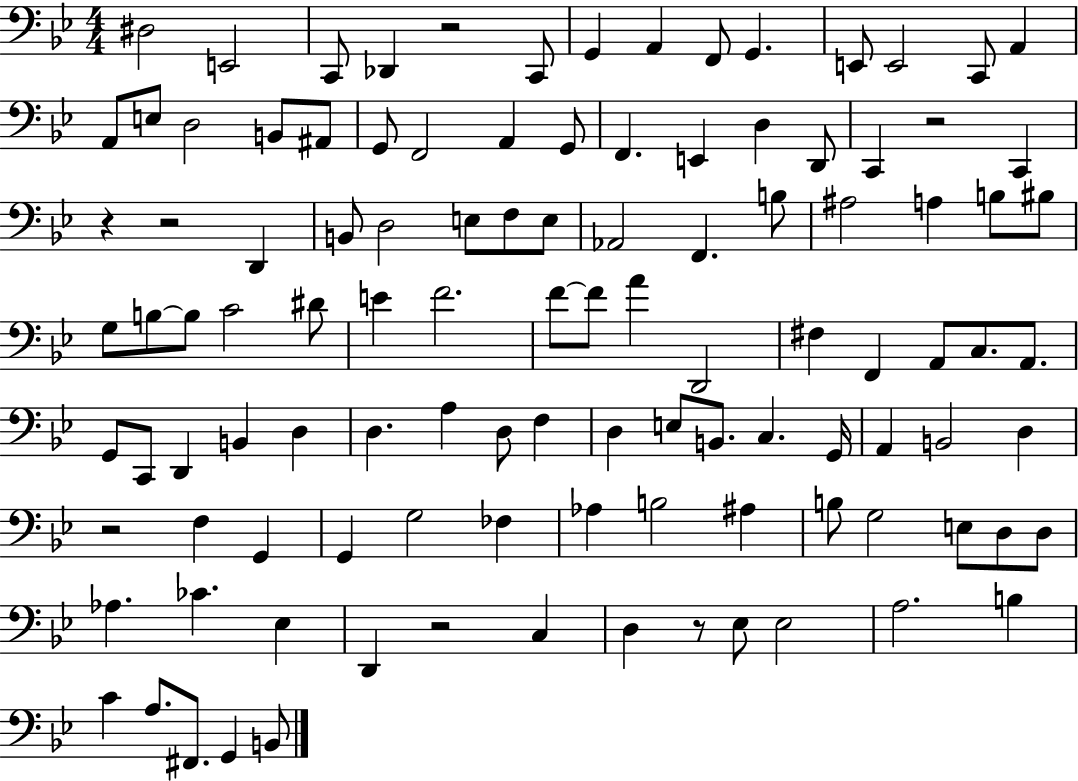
D#3/h E2/h C2/e Db2/q R/h C2/e G2/q A2/q F2/e G2/q. E2/e E2/h C2/e A2/q A2/e E3/e D3/h B2/e A#2/e G2/e F2/h A2/q G2/e F2/q. E2/q D3/q D2/e C2/q R/h C2/q R/q R/h D2/q B2/e D3/h E3/e F3/e E3/e Ab2/h F2/q. B3/e A#3/h A3/q B3/e B#3/e G3/e B3/e B3/e C4/h D#4/e E4/q F4/h. F4/e F4/e A4/q D2/h F#3/q F2/q A2/e C3/e. A2/e. G2/e C2/e D2/q B2/q D3/q D3/q. A3/q D3/e F3/q D3/q E3/e B2/e. C3/q. G2/s A2/q B2/h D3/q R/h F3/q G2/q G2/q G3/h Fb3/q Ab3/q B3/h A#3/q B3/e G3/h E3/e D3/e D3/e Ab3/q. Cb4/q. Eb3/q D2/q R/h C3/q D3/q R/e Eb3/e Eb3/h A3/h. B3/q C4/q A3/e. F#2/e. G2/q B2/e